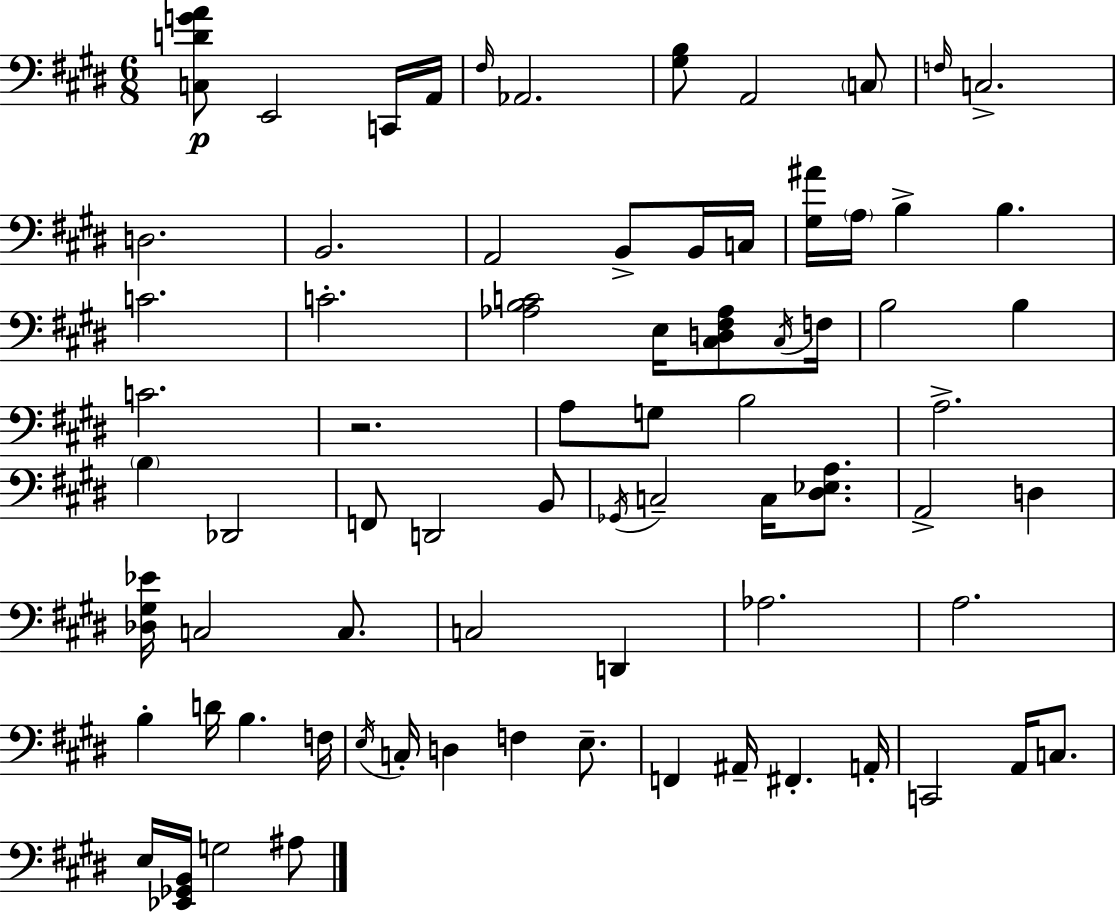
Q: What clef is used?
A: bass